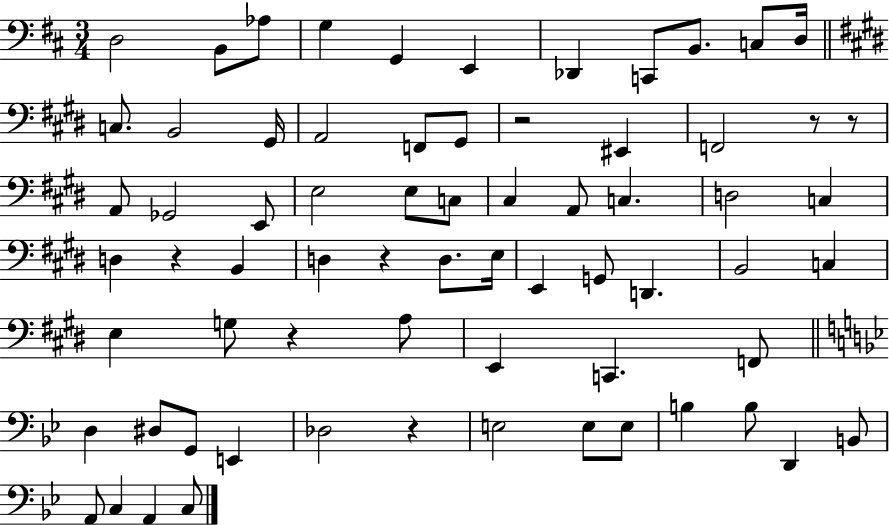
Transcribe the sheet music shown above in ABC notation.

X:1
T:
M:3/4
L:1/8
K:D clef=bass
D,4 B,, _A, | G,2 G,,2 E,,2 | _D,,2 =C,, B,,3/2 =C, =D,/2 ||
K:E clef=bass
=C,3/2 B,,4 G,,/2 | A,,4 =F,, G,, | z4 ^E,,2 | =F,,4 z z |
A,, _G,,4 E,, | E,4 E, =C, | C,2 A,, =C,3 | =D,4 =C,2 |
=D,2 z2 B,,2 | =D,2 z2 =D,3/2 E,/2 | E,,2 =G,, =D,,3 | B,,4 =C,2 |
E,2 =G, z2 A, | E,,2 =C,,3 =F,, ||
K:Bb clef=bass
D,2 ^D, G,, =E,,2 | _D,4 z2 | =E,4 =E, =E, | =B,2 =B, D,,2 =B,, |
A,, C,2 A,,2 C, |]